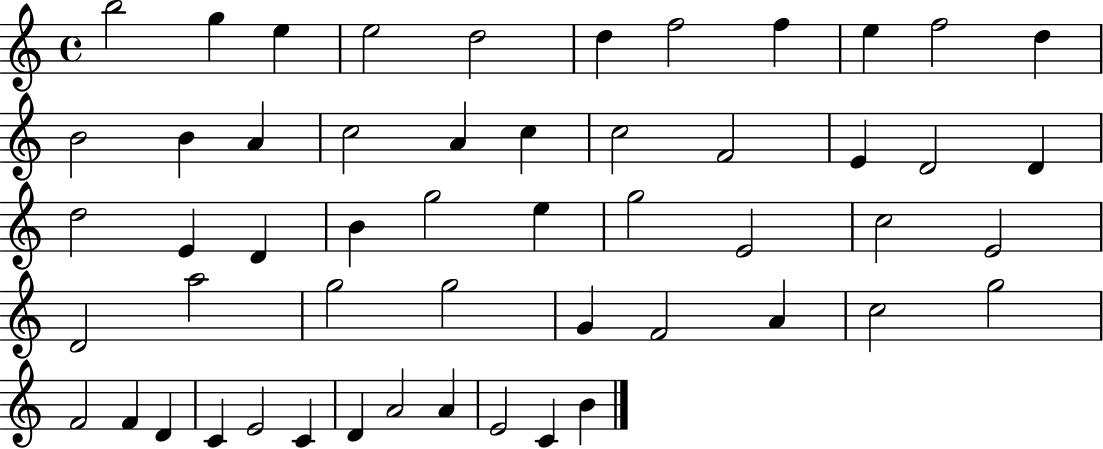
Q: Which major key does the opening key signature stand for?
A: C major